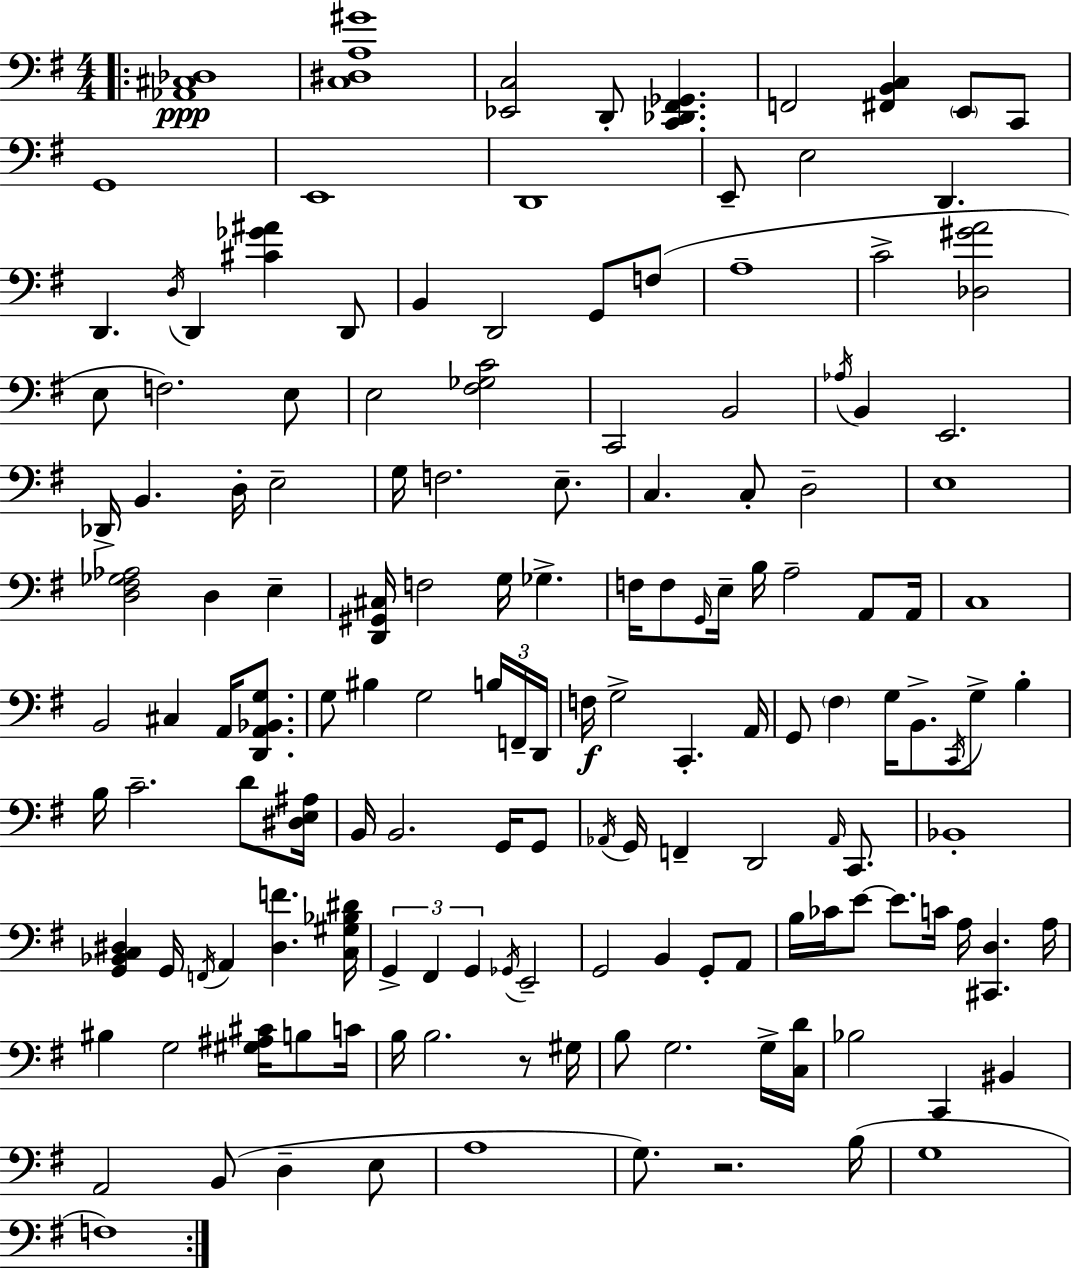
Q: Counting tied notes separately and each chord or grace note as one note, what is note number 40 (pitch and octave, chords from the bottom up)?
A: D3